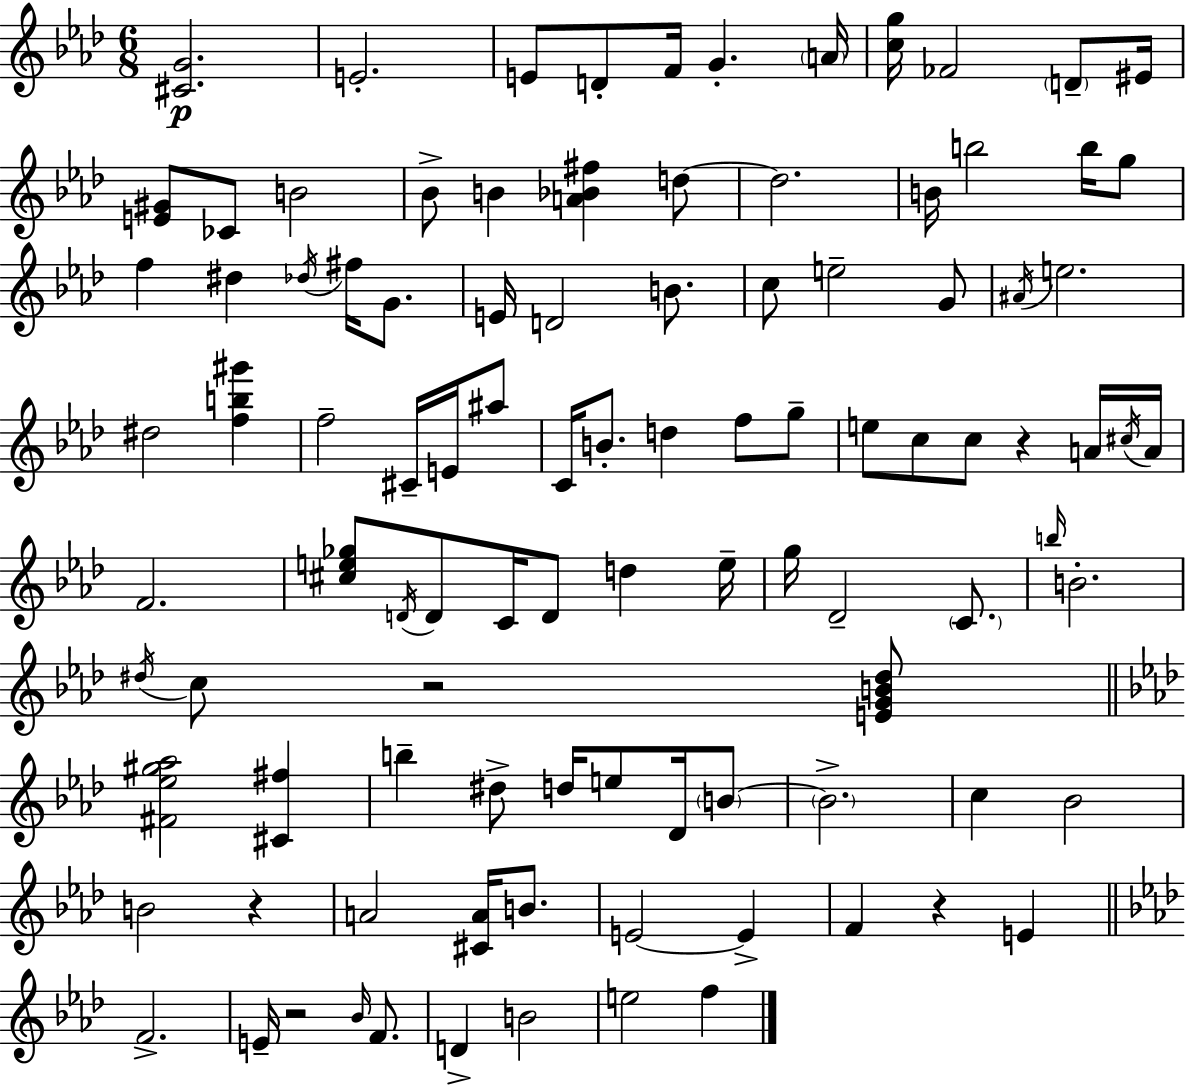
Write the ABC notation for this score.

X:1
T:
M:6/8
L:1/8
K:Fm
!p![^CG]6 | .=E6 | =E .=D F/2 .G3 =A/2 | [cg]/2 _F4 !tenuto!=D ^E/2 |
[=E^G] _C =B4 | !accent!B =B2 [=A_B^f]2 =d- | =d6 | =B/2 =b4 =b/2 g |
f2 ^d2 {/_d/2} ^f/2 G3/2 | =E/2 =D4 =B3/2 | c !tenuto!=e4 G | {/^A/2} =e6 |
^d4 [f=b^g']2 | !tenuto!f4 !tenuto!^C/2 =E/2 ^a | C/2 .=B3/2 =d2 f !tenuto!g | =e c c z2 =A/2 {/^c/2} =A/2 |
F6 | [^c=e_g] {/=D/2} =D =C/2 =D =d2 !tenuto!=e/2 | g/2 !tenuto!D4 C3/2 | {=b/2} .=B6 |
{/^d/2} c z4 [=EG=B^d] ||
K:Fm
[^Fe^ga]4 [^C^f]2 | !tenuto!=b2 !accent!^d =d/2 =e _D/2 =B- | !accent!=B6 | c2 B4 |
=B4 z2 | =A4 [^C=A]/2 =B3/2 | =E4- !accent!=E2 | F2 z2 =E2 ||
K:Ab
!accent!F6 | !tenuto!=E/2 z4 {B/2} F3/2 | !accent!=D2 =B4 | =e4 f2 |]